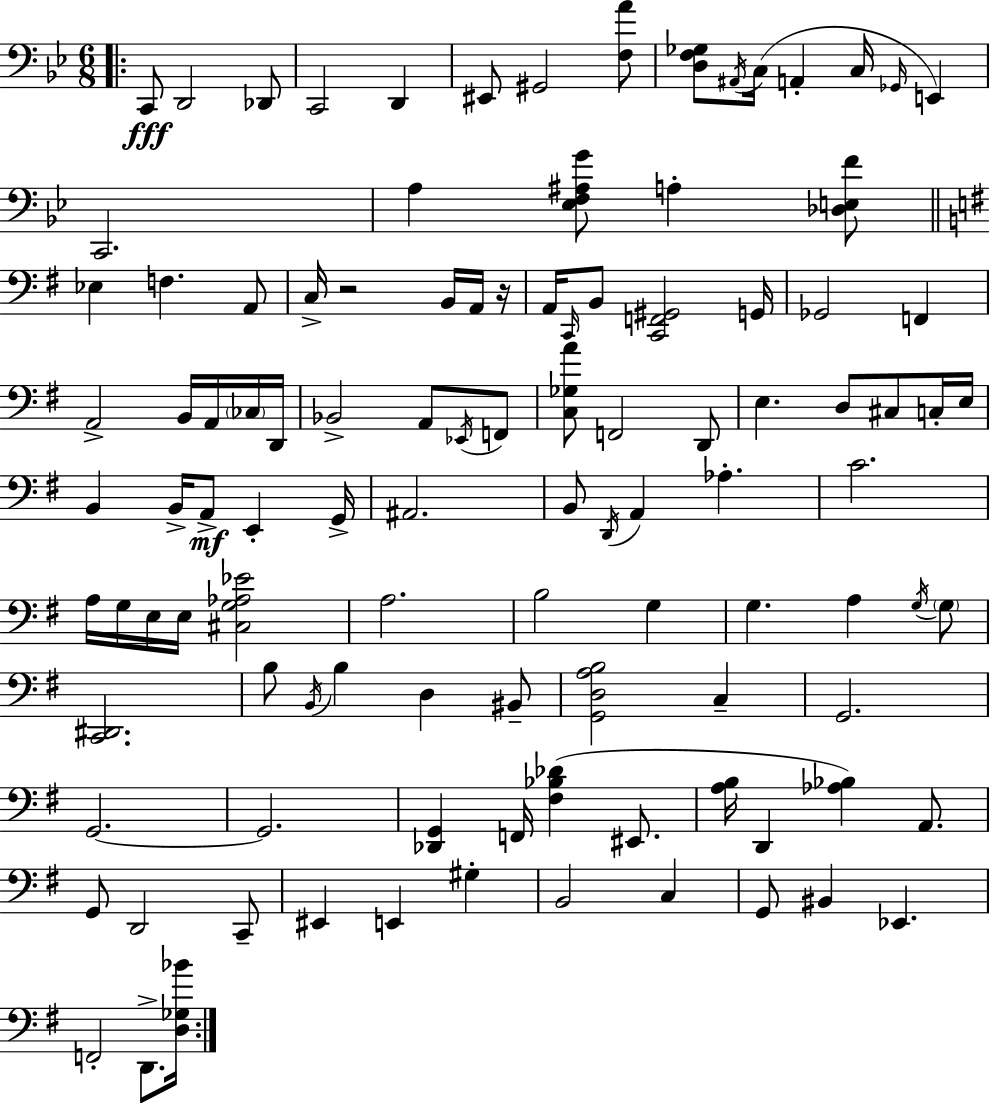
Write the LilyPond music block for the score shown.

{
  \clef bass
  \numericTimeSignature
  \time 6/8
  \key bes \major
  \repeat volta 2 { \bar ".|:" c,8\fff d,2 des,8 | c,2 d,4 | eis,8 gis,2 <f a'>8 | <d f ges>8 \acciaccatura { ais,16 }( c16 a,4-. c16 \grace { ges,16 } e,4) | \break c,2. | a4 <ees f ais g'>8 a4-. <des e f'>8 | \bar "||" \break \key g \major ees4 f4. a,8 | c16-> r2 b,16 a,16 r16 | a,16 \grace { c,16 } b,8 <c, f, gis,>2 g,16 | ges,2 f,4 | \break a,2-> b,16 a,16 \parenthesize ces16 d,16 | bes,2-> a,8 \acciaccatura { ees,16 } f,8 | <c ges a'>8 f,2 d,8 | e4. d8 cis8 c16-. e16 | \break b,4 b,16-> a,8->\mf e,4-. g,16-> | ais,2. | b,8 \acciaccatura { d,16 } a,4 aes4.-. | c'2. | \break a16 g16 e16 e16 <cis g aes ees'>2 | a2. | b2 g4 | g4. a4 \acciaccatura { g16 } \parenthesize g8 | \break <c, dis,>2. | b8 \acciaccatura { b,16 } b4 d4 bis,8-- | <g, d a b>2 c4-- | g,2. | \break g,2.~ | g,2. | <des, g,>4 f,16 <fis bes des'>4( eis,8. | <a b>16 d,4 <aes bes>4) a,8. | \break g,8 d,2 c,8-- | eis,4 e,4 gis4-. | b,2 c4 | g,8 bis,4 ees,4. | \break f,2-. d,8.-> <d ges bes'>16 | }
}